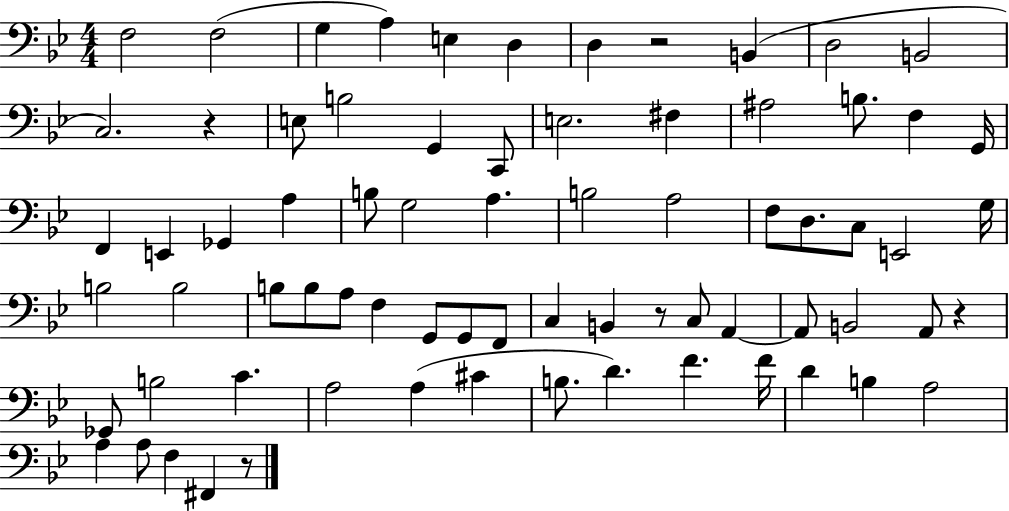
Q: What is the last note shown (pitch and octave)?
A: F#2